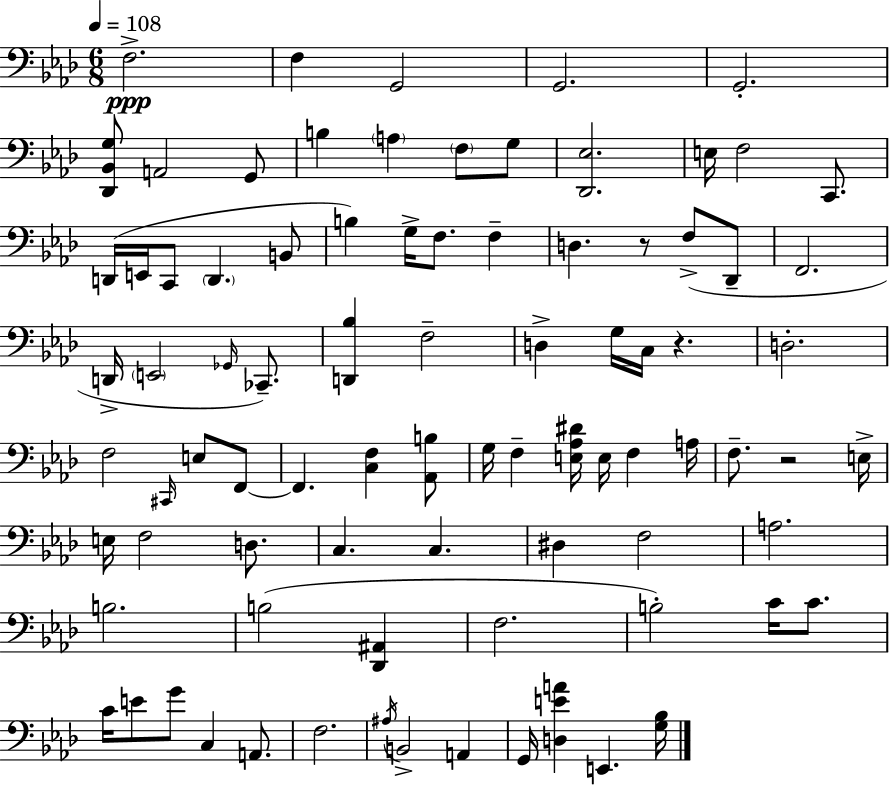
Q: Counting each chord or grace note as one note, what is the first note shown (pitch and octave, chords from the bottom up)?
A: F3